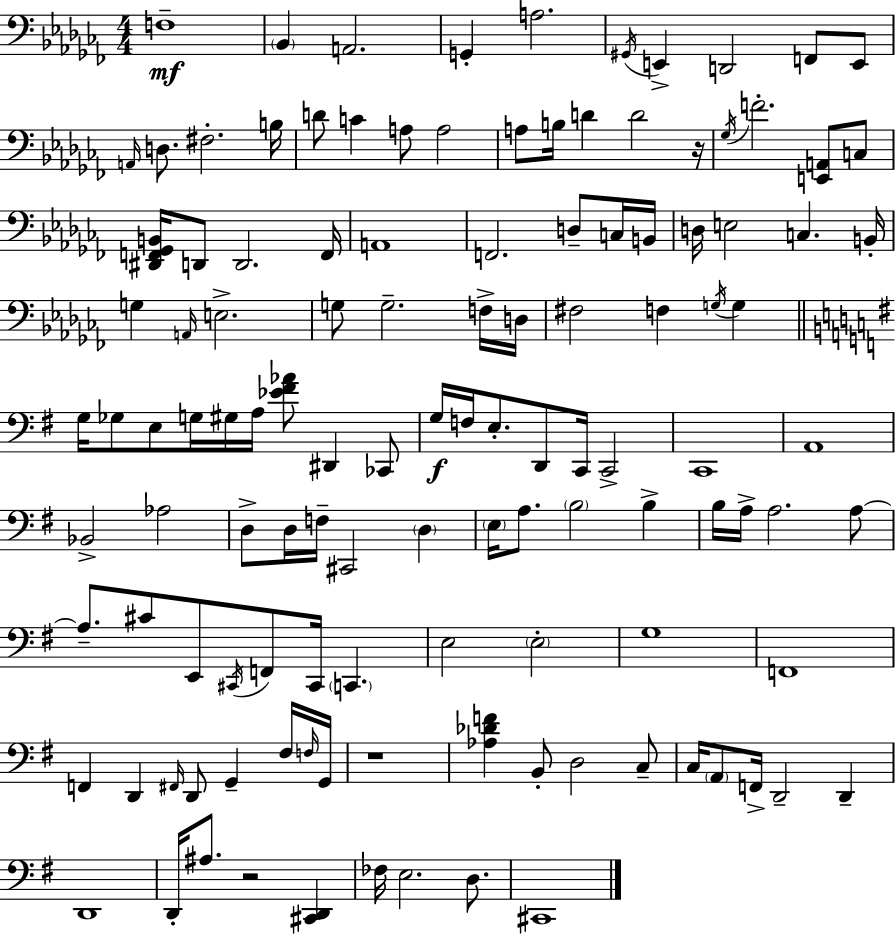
X:1
T:
M:4/4
L:1/8
K:Abm clef=bass
!mf!!tenuto!=F,8 | B,,2 =A,,6 | .=G,,2 =A,6 | {/^G,,/2} !accent!=E,,2 =D,,4 =F,, =E,, |
{=A,,/2} =D,3/2 .^F,6 =B,/2 | =D =C2 =A, =A,4 | =A, =B,/2 =D2 =D4 z/2 | {/G,/2} .=F6 [=E,,=A,,] =C, |
[^D,,=F,,G,,=B,,]/2 =D,, =D,,6 =F,,/2 | =A,,8 | =F,,6 !tenuto!=D, =C,/2 =B,,/2 | =D,/2 =E,4 =C,3 .=B,,/2 |
=G,2 {=A,,/2} !accent!=E,6 | =G, !tenuto!=G,6 !accent!=F,/2 =D,/2 | ^F,4 =F,2 {/=G,/2} =G,2 ||
K:G clef=bass
G,/2 _G, E, =G,/2 ^G,/2 A,/2 [_EF_A] ^D,,2 _C,, | !f!G,/2 =F,/2 .E,3/2 D,, C,,/2 !accent!C,,4 | C,,8 | A,,8 |
!accent!_B,,4 _A,4 | !accent!D, D,/2 !tenuto!=F,/2 ^C,,4 D,2 | E,/2 A,3/2 B,4 !accent!B,2 | B,/2 !accent!A,/2 A,6 A,- |
!tenuto!A,3/2 ^C E,, {/^C,,/2} =F,, ^C,,/2 =C,,3 | E,4 .E,4 | G,8 | =F,,8 |
=F,,2 D,,2 {^F,,/2} D,, !tenuto!G,,2 ^F,/2 {=F,/2} G,,/2 | z8 | [_A,_D=F]2 .B,, =D,4 !tenuto!C, | C,/2 A,, !accent!=F,,/2 !tenuto!D,,4 !tenuto!D,,2 |
D,,8 | .D,,/2 ^A,3/2 z4 [^C,,D,,]2 | _F,/2 E,6 D,3/2 | ^C,,8 |]